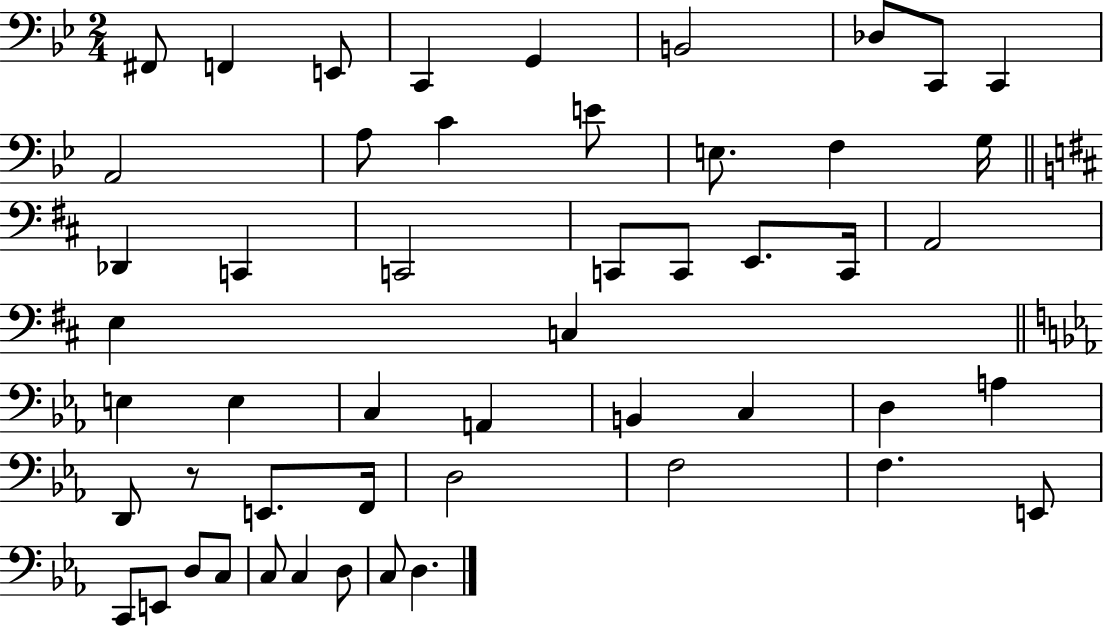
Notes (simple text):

F#2/e F2/q E2/e C2/q G2/q B2/h Db3/e C2/e C2/q A2/h A3/e C4/q E4/e E3/e. F3/q G3/s Db2/q C2/q C2/h C2/e C2/e E2/e. C2/s A2/h E3/q C3/q E3/q E3/q C3/q A2/q B2/q C3/q D3/q A3/q D2/e R/e E2/e. F2/s D3/h F3/h F3/q. E2/e C2/e E2/e D3/e C3/e C3/e C3/q D3/e C3/e D3/q.